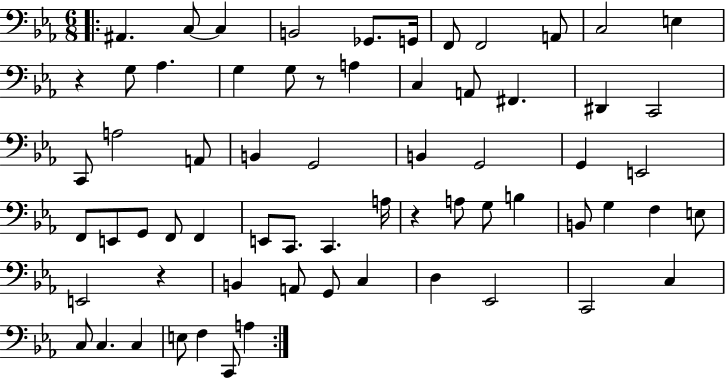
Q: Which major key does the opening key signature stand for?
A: Eb major